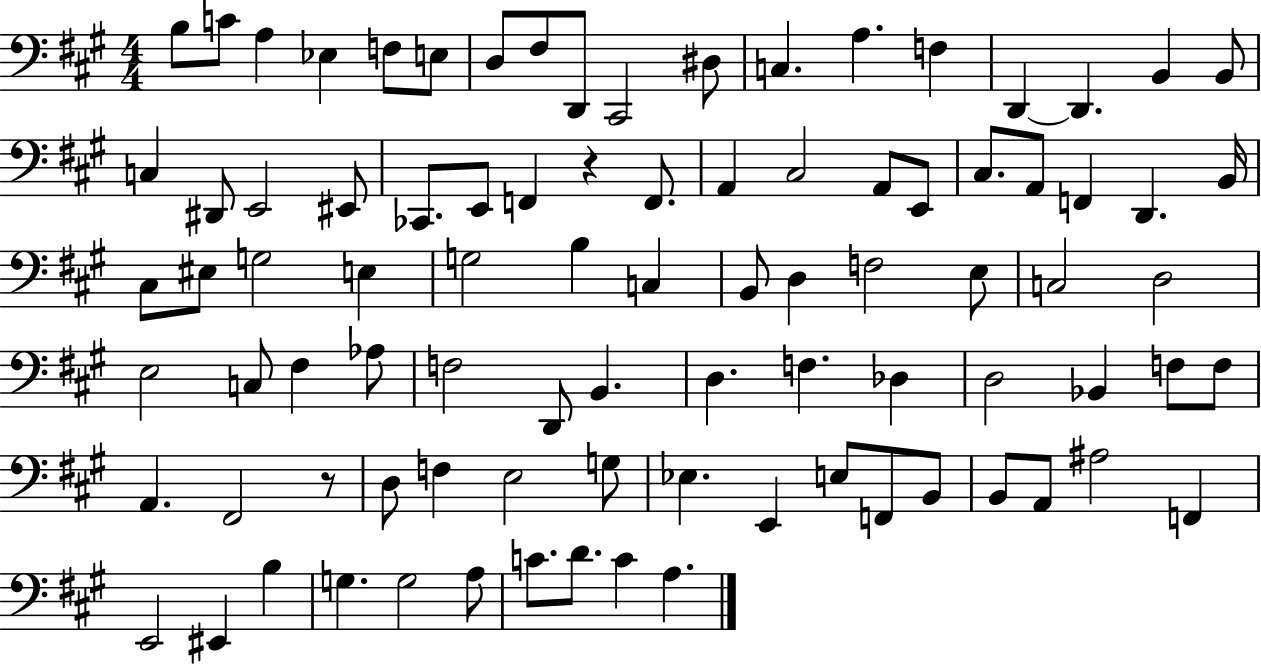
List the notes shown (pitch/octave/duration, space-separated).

B3/e C4/e A3/q Eb3/q F3/e E3/e D3/e F#3/e D2/e C#2/h D#3/e C3/q. A3/q. F3/q D2/q D2/q. B2/q B2/e C3/q D#2/e E2/h E#2/e Cb2/e. E2/e F2/q R/q F2/e. A2/q C#3/h A2/e E2/e C#3/e. A2/e F2/q D2/q. B2/s C#3/e E#3/e G3/h E3/q G3/h B3/q C3/q B2/e D3/q F3/h E3/e C3/h D3/h E3/h C3/e F#3/q Ab3/e F3/h D2/e B2/q. D3/q. F3/q. Db3/q D3/h Bb2/q F3/e F3/e A2/q. F#2/h R/e D3/e F3/q E3/h G3/e Eb3/q. E2/q E3/e F2/e B2/e B2/e A2/e A#3/h F2/q E2/h E#2/q B3/q G3/q. G3/h A3/e C4/e. D4/e. C4/q A3/q.